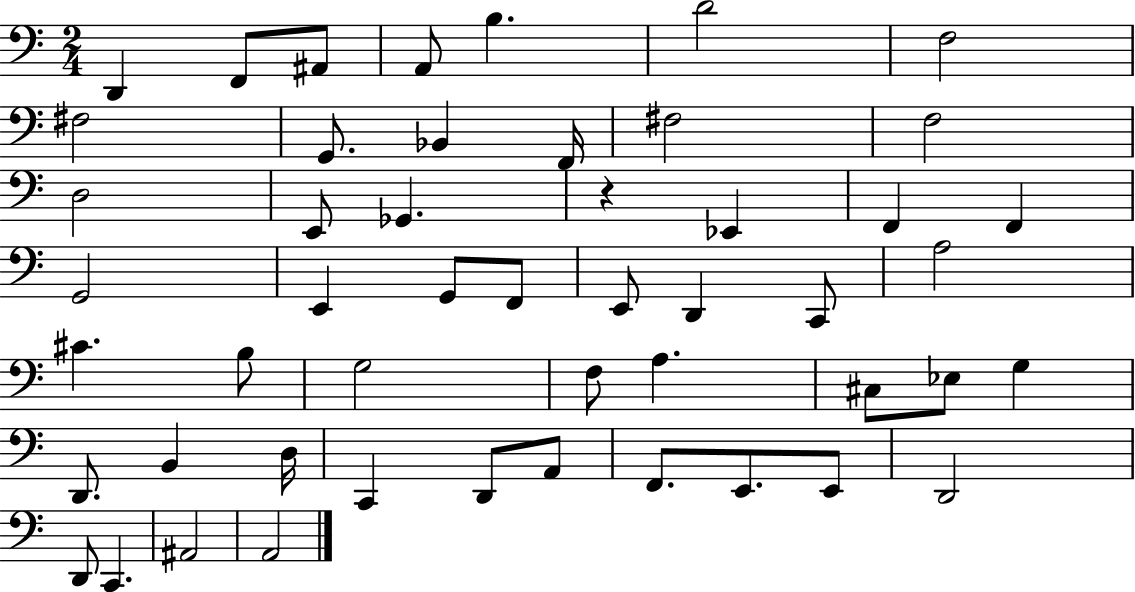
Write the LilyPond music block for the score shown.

{
  \clef bass
  \numericTimeSignature
  \time 2/4
  \key c \major
  d,4 f,8 ais,8 | a,8 b4. | d'2 | f2 | \break fis2 | g,8. bes,4 f,16 | fis2 | f2 | \break d2 | e,8 ges,4. | r4 ees,4 | f,4 f,4 | \break g,2 | e,4 g,8 f,8 | e,8 d,4 c,8 | a2 | \break cis'4. b8 | g2 | f8 a4. | cis8 ees8 g4 | \break d,8. b,4 d16 | c,4 d,8 a,8 | f,8. e,8. e,8 | d,2 | \break d,8 c,4. | ais,2 | a,2 | \bar "|."
}